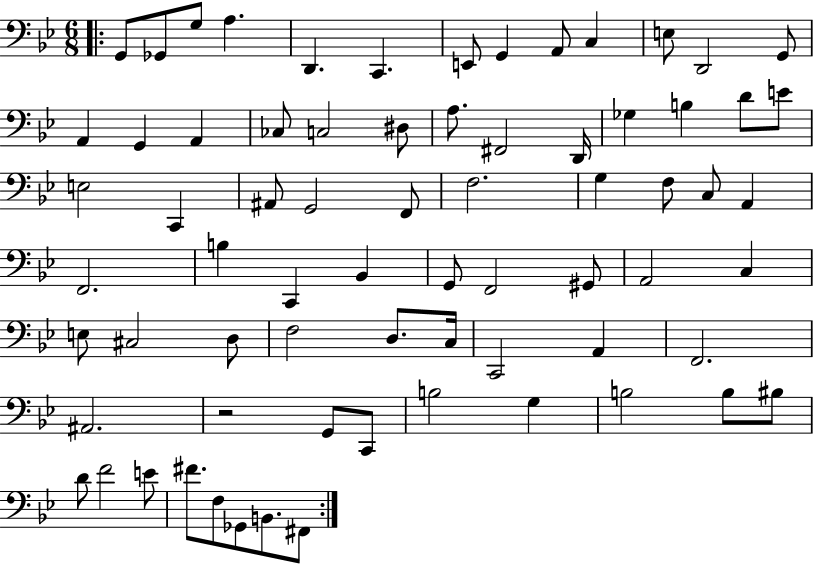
{
  \clef bass
  \numericTimeSignature
  \time 6/8
  \key bes \major
  \repeat volta 2 { \bar ".|:" g,8 ges,8 g8 a4. | d,4. c,4. | e,8 g,4 a,8 c4 | e8 d,2 g,8 | \break a,4 g,4 a,4 | ces8 c2 dis8 | a8. fis,2 d,16 | ges4 b4 d'8 e'8 | \break e2 c,4 | ais,8 g,2 f,8 | f2. | g4 f8 c8 a,4 | \break f,2. | b4 c,4 bes,4 | g,8 f,2 gis,8 | a,2 c4 | \break e8 cis2 d8 | f2 d8. c16 | c,2 a,4 | f,2. | \break ais,2. | r2 g,8 c,8 | b2 g4 | b2 b8 bis8 | \break d'8 f'2 e'8 | fis'8. f8 ges,8 b,8. fis,8 | }
}